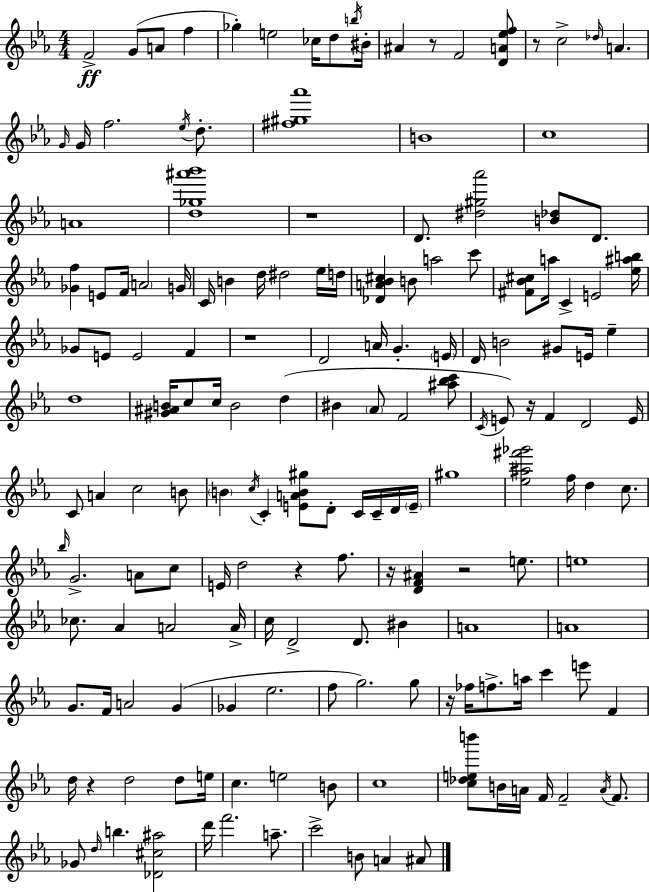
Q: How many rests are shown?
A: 10